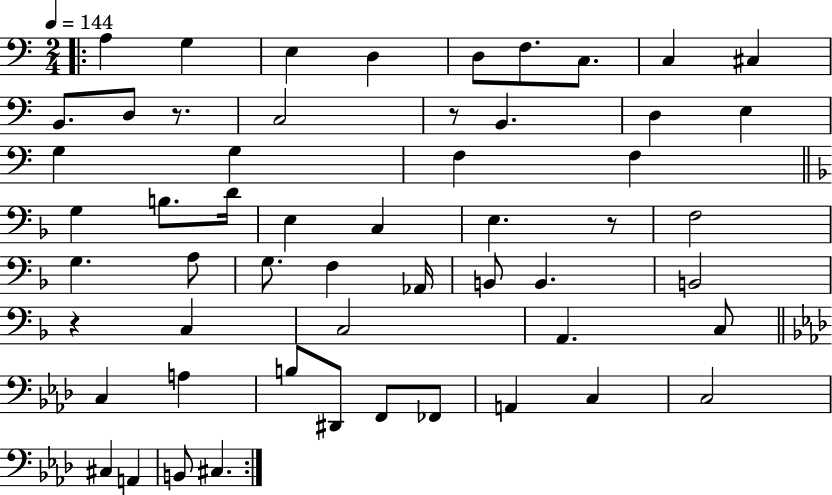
{
  \clef bass
  \numericTimeSignature
  \time 2/4
  \key c \major
  \tempo 4 = 144
  \repeat volta 2 { \bar ".|:" a4 g4 | e4 d4 | d8 f8. c8. | c4 cis4 | \break b,8. d8 r8. | c2 | r8 b,4. | d4 e4 | \break g4 g4 | f4 f4 | \bar "||" \break \key f \major g4 b8. d'16 | e4 c4 | e4. r8 | f2 | \break g4. a8 | g8. f4 aes,16 | b,8 b,4. | b,2 | \break r4 c4 | c2 | a,4. c8 | \bar "||" \break \key f \minor c4 a4 | b8 dis,8 f,8 fes,8 | a,4 c4 | c2 | \break cis4 a,4 | b,8 cis4. | }
}